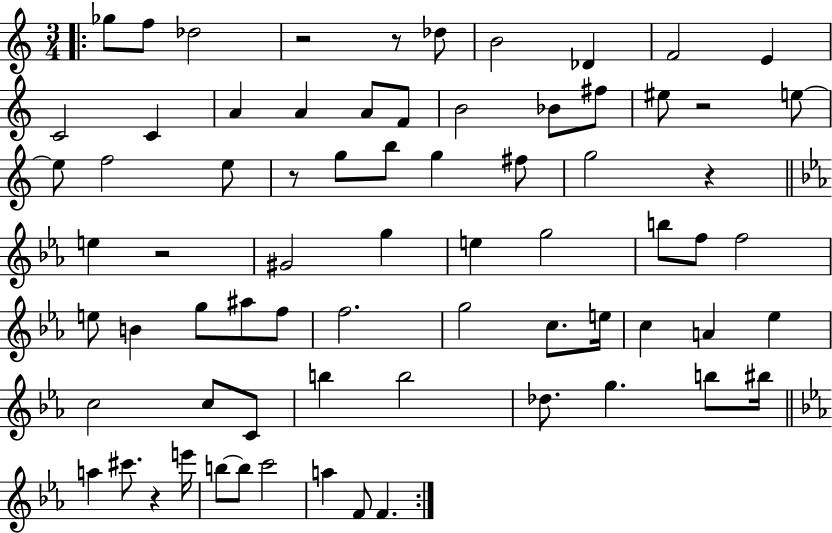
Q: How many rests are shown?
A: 7